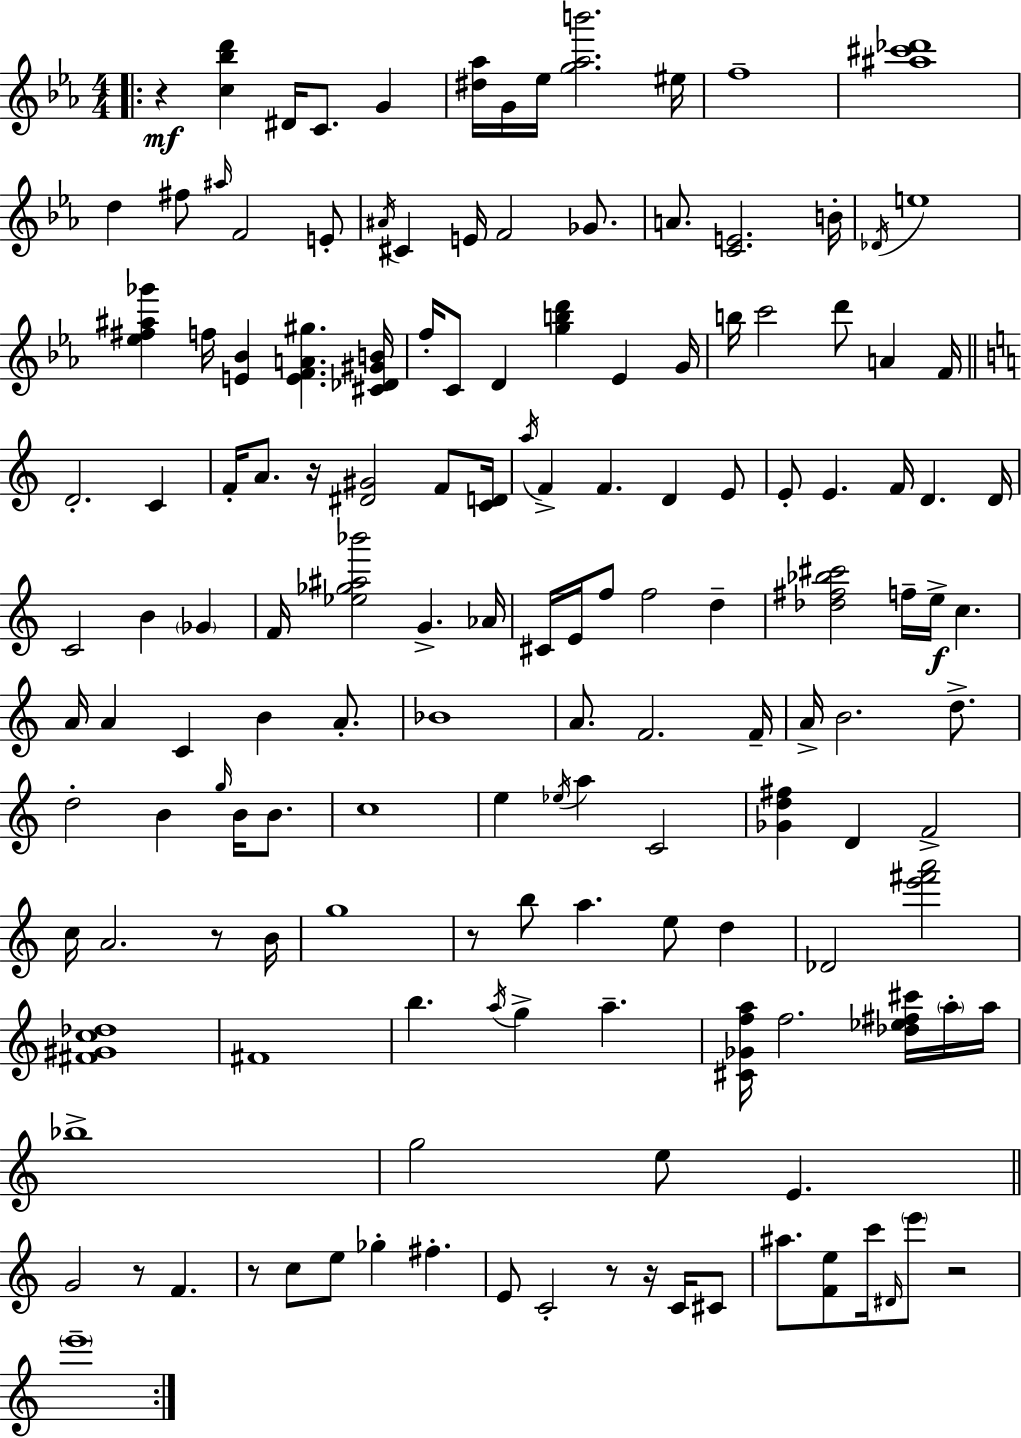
R/q [C5,Bb5,D6]/q D#4/s C4/e. G4/q [D#5,Ab5]/s G4/s Eb5/s [G5,Ab5,B6]/h. E#5/s F5/w [A#5,C#6,Db6]/w D5/q F#5/e {A#5/s} F4/h E4/e {A#4/s} C#4/q E4/s F4/h Gb4/e. A4/e. [C4,E4]/h. B4/s {Db4/s} E5/w [Eb5,F#5,A#5,Gb6]/q F5/s [E4,Bb4]/q [E4,F4,A4,G#5]/q. [C#4,Db4,G#4,B4]/s F5/s C4/e D4/q [G5,B5,D6]/q Eb4/q G4/s B5/s C6/h D6/e A4/q F4/s D4/h. C4/q F4/s A4/e. R/s [D#4,G#4]/h F4/e [C4,D4]/s {A5/s} F4/q F4/q. D4/q E4/e E4/e E4/q. F4/s D4/q. D4/s C4/h B4/q Gb4/q F4/s [Eb5,Gb5,A#5,Bb6]/h G4/q. Ab4/s C#4/s E4/s F5/e F5/h D5/q [Db5,F#5,Bb5,C#6]/h F5/s E5/s C5/q. A4/s A4/q C4/q B4/q A4/e. Bb4/w A4/e. F4/h. F4/s A4/s B4/h. D5/e. D5/h B4/q {G5/s} B4/s B4/e. C5/w E5/q {Eb5/s} A5/q C4/h [Gb4,D5,F#5]/q D4/q F4/h C5/s A4/h. R/e B4/s G5/w R/e B5/e A5/q. E5/e D5/q Db4/h [E6,F#6,A6]/h [F#4,G#4,C5,Db5]/w F#4/w B5/q. {A5/s} G5/q A5/q. [C#4,Gb4,F5,A5]/s F5/h. [Db5,Eb5,F#5,C#6]/s A5/s A5/s Bb5/w G5/h E5/e E4/q. G4/h R/e F4/q. R/e C5/e E5/e Gb5/q F#5/q. E4/e C4/h R/e R/s C4/s C#4/e A#5/e. [F4,E5]/e C6/s {D#4/s} E6/e R/h E6/w